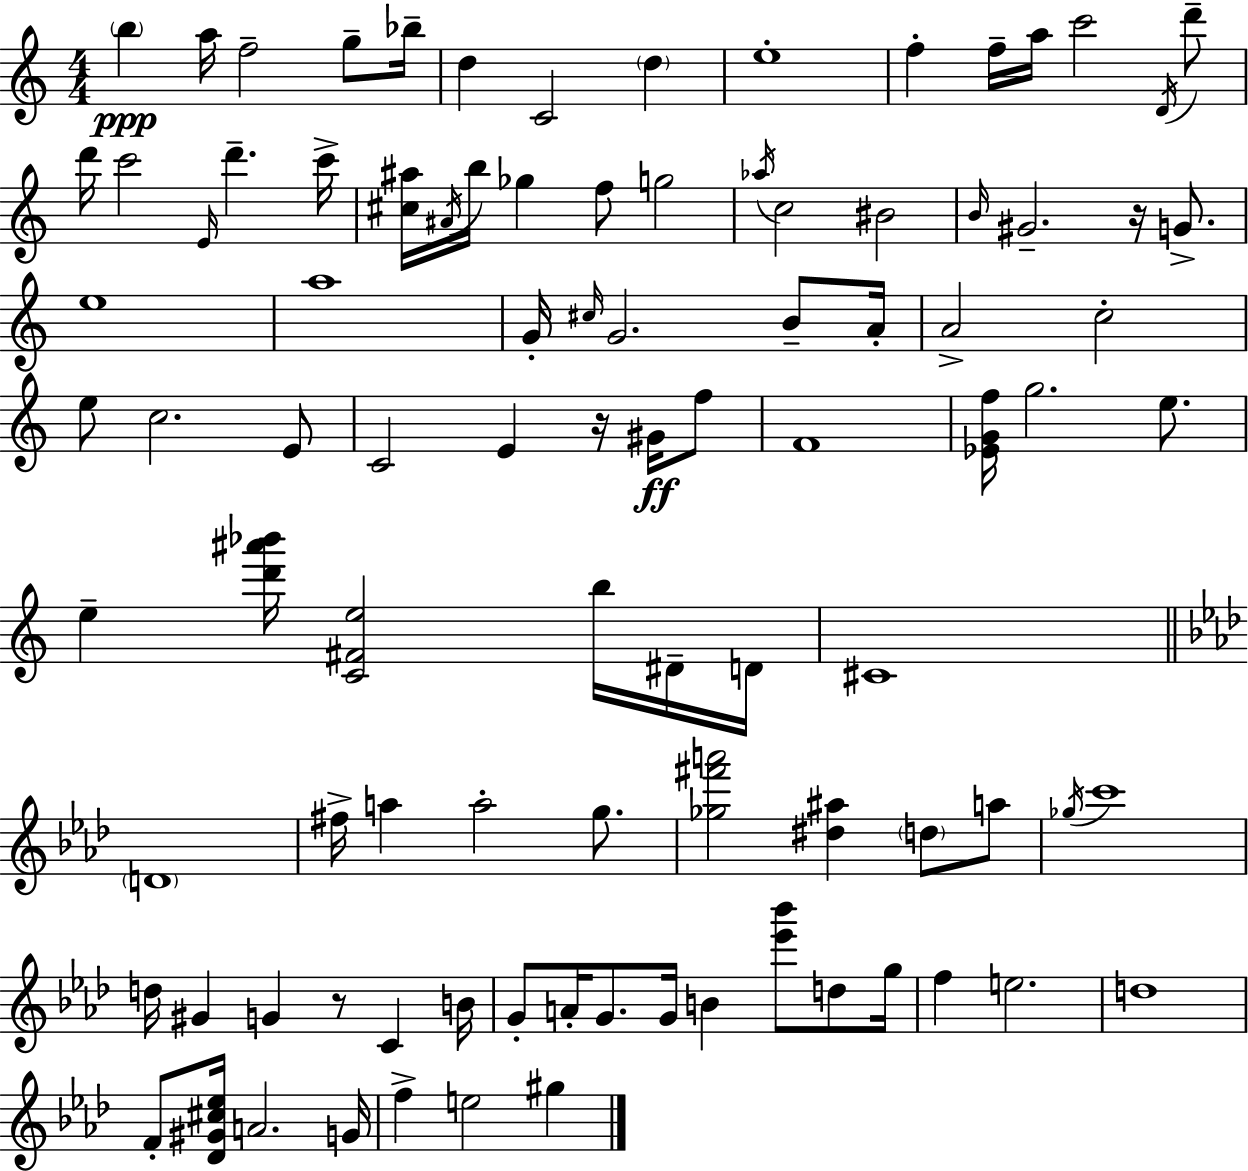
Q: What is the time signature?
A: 4/4